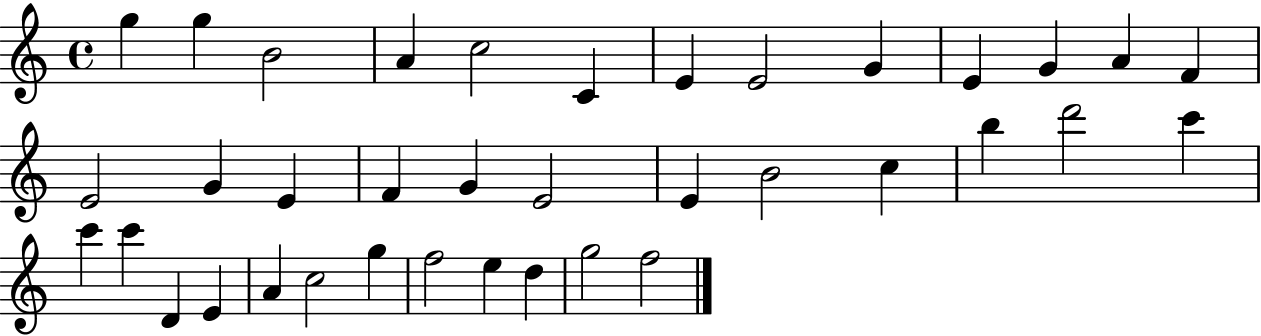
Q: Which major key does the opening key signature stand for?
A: C major